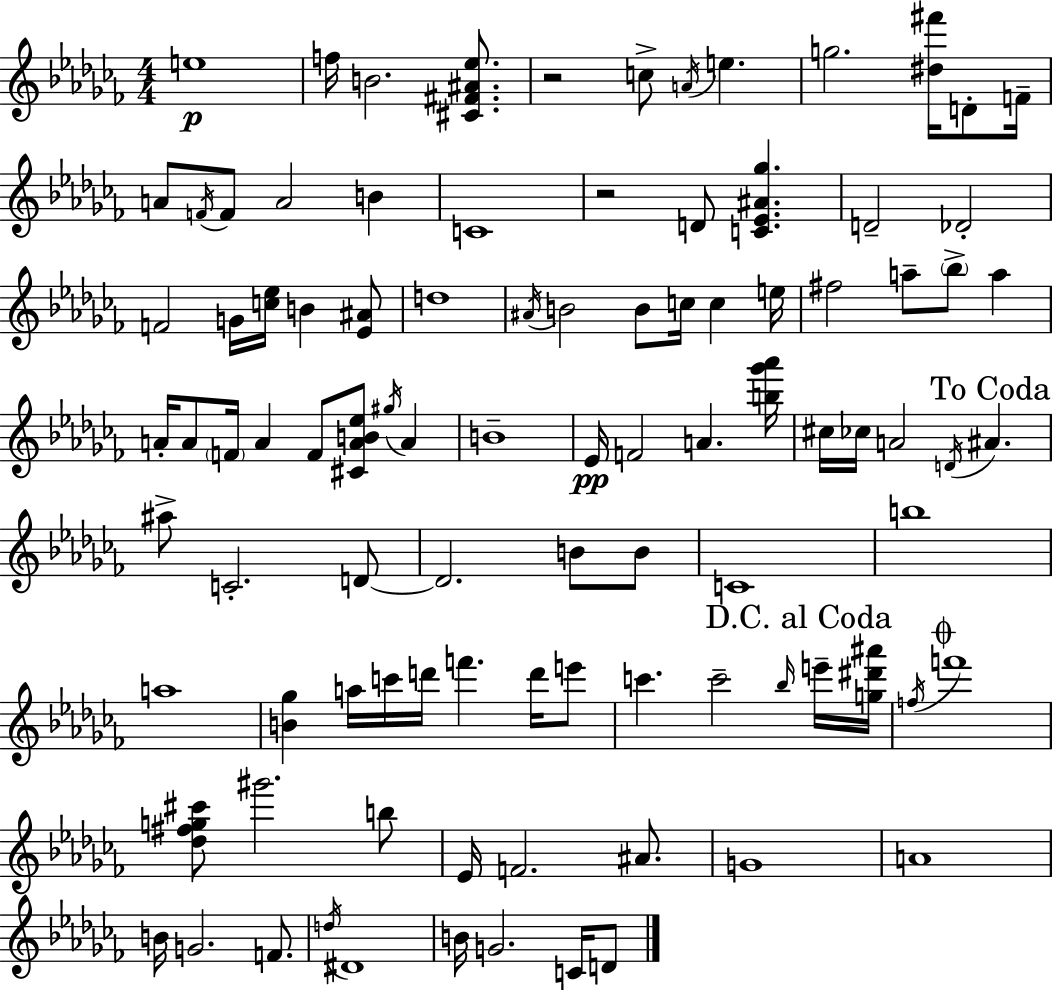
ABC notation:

X:1
T:
M:4/4
L:1/8
K:Abm
!p!=e8 | =f/2 =B6 [^C^F^Ae]3/2 | z4 !accent!=c {/=A/2} =e3 | =g6 [^d^f']/2 .=D !tenuto!=F/2 |
=A {/=F/2} =F =A4 =B2 | =C8 | z4 =D [=CE^Ag]3 | !tenuto!=D4 ._D4 |
=F4 =G/2 [=ce]/2 =B2 [E^A] | =d8 | {/^A/2} =B4 =B =c/2 =c2 =e/2 | ^f4 !tenuto!=a !accent!b =a2 |
.=A/2 =A =F/2 =A2 =F [^C=A=Be] {/^g/2} =A2 | !tenuto!=B8 | !pp!E/2 =F4 =A3 [=bg'_a']/2 | ^c/2 _c/2 =A4 {/=D/2} ^A3 "^To Coda"|
!accent!^a .=C6 =D- | =D6 =B =B | =C8 | =b8 |
=a8 | [=Bg]2 =a/2 =c'/2 =d'/2 =f'3 =d'/2 =e' | =c'3 !tenuto!=c'4 {b/2} !tenuto!=e'/2 [=g^d'^a']/2 "^D.C. al Coda"| {/=f/2} !coda!=f'8 |
[d^f=g^c'] ^g'6 =b | E/2 =F6 ^A3/2 | =G8 | =A8 |
=B/2 =G6 =F3/2 | {/=d/2} ^D8 | =B/2 =G6 =C/2 =D |]